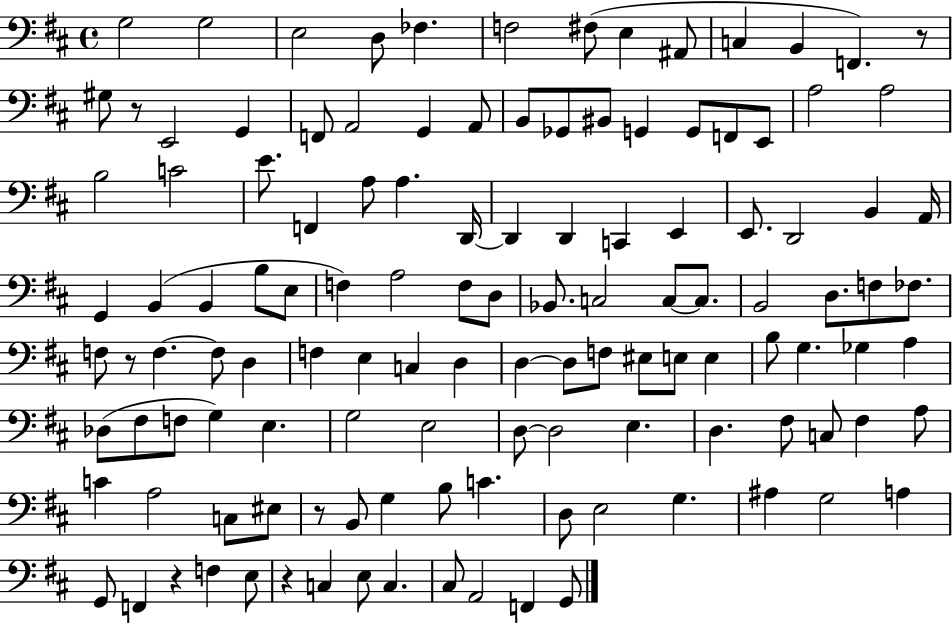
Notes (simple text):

G3/h G3/h E3/h D3/e Fb3/q. F3/h F#3/e E3/q A#2/e C3/q B2/q F2/q. R/e G#3/e R/e E2/h G2/q F2/e A2/h G2/q A2/e B2/e Gb2/e B#2/e G2/q G2/e F2/e E2/e A3/h A3/h B3/h C4/h E4/e. F2/q A3/e A3/q. D2/s D2/q D2/q C2/q E2/q E2/e. D2/h B2/q A2/s G2/q B2/q B2/q B3/e E3/e F3/q A3/h F3/e D3/e Bb2/e. C3/h C3/e C3/e. B2/h D3/e. F3/e Fb3/e. F3/e R/e F3/q. F3/e D3/q F3/q E3/q C3/q D3/q D3/q D3/e F3/e E#3/e E3/e E3/q B3/e G3/q. Gb3/q A3/q Db3/e F#3/e F3/e G3/q E3/q. G3/h E3/h D3/e D3/h E3/q. D3/q. F#3/e C3/e F#3/q A3/e C4/q A3/h C3/e E#3/e R/e B2/e G3/q B3/e C4/q. D3/e E3/h G3/q. A#3/q G3/h A3/q G2/e F2/q R/q F3/q E3/e R/q C3/q E3/e C3/q. C#3/e A2/h F2/q G2/e